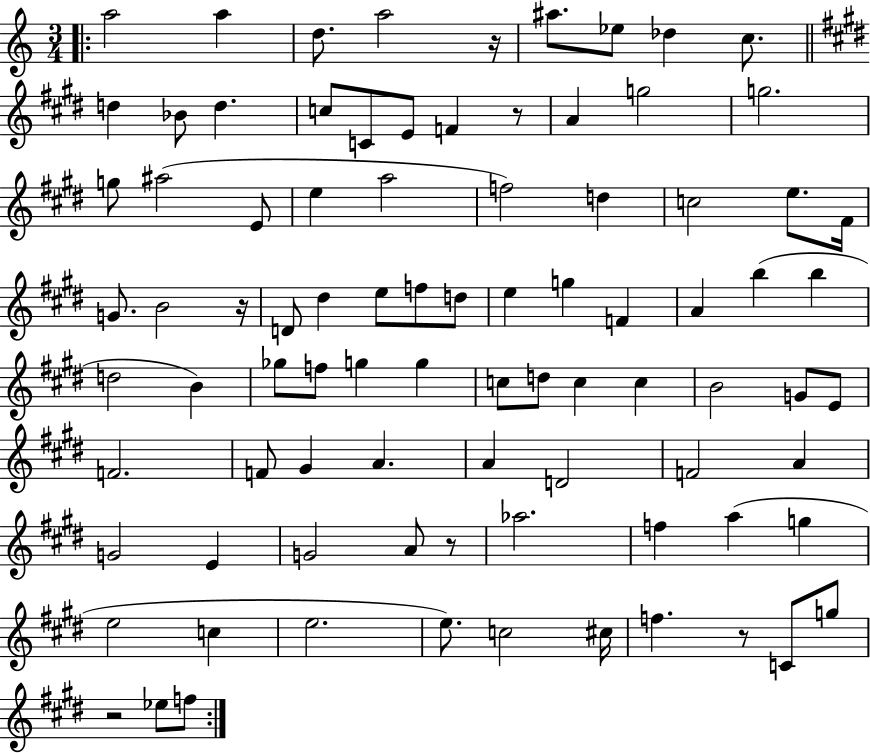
A5/h A5/q D5/e. A5/h R/s A#5/e. Eb5/e Db5/q C5/e. D5/q Bb4/e D5/q. C5/e C4/e E4/e F4/q R/e A4/q G5/h G5/h. G5/e A#5/h E4/e E5/q A5/h F5/h D5/q C5/h E5/e. F#4/s G4/e. B4/h R/s D4/e D#5/q E5/e F5/e D5/e E5/q G5/q F4/q A4/q B5/q B5/q D5/h B4/q Gb5/e F5/e G5/q G5/q C5/e D5/e C5/q C5/q B4/h G4/e E4/e F4/h. F4/e G#4/q A4/q. A4/q D4/h F4/h A4/q G4/h E4/q G4/h A4/e R/e Ab5/h. F5/q A5/q G5/q E5/h C5/q E5/h. E5/e. C5/h C#5/s F5/q. R/e C4/e G5/e R/h Eb5/e F5/e